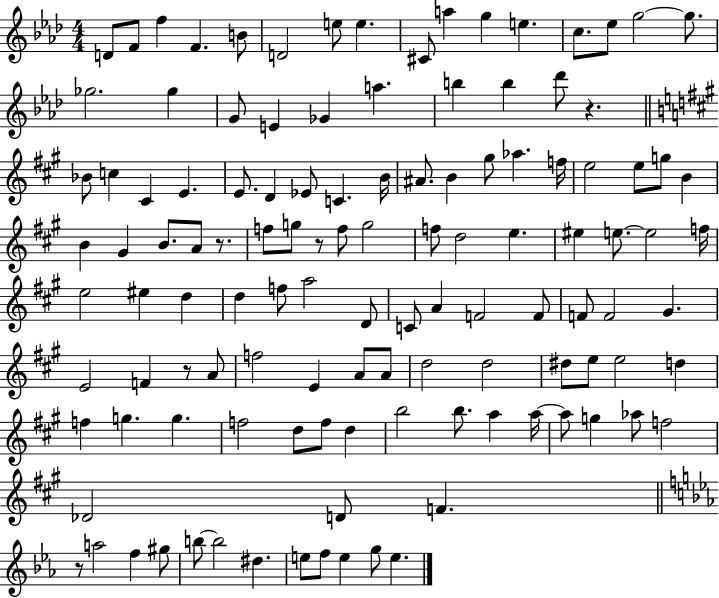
D4/e F4/e F5/q F4/q. B4/e D4/h E5/e E5/q. C#4/e A5/q G5/q E5/q. C5/e. Eb5/e G5/h G5/e. Gb5/h. Gb5/q G4/e E4/q Gb4/q A5/q. B5/q B5/q Db6/e R/q. Bb4/e C5/q C#4/q E4/q. E4/e. D4/q Eb4/e C4/q. B4/s A#4/e. B4/q G#5/e Ab5/q. F5/s E5/h E5/e G5/e B4/q B4/q G#4/q B4/e. A4/e R/e. F5/e G5/e R/e F5/e G5/h F5/e D5/h E5/q. E#5/q E5/e. E5/h F5/s E5/h E#5/q D5/q D5/q F5/e A5/h D4/e C4/e A4/q F4/h F4/e F4/e F4/h G#4/q. E4/h F4/q R/e A4/e F5/h E4/q A4/e A4/e D5/h D5/h D#5/e E5/e E5/h D5/q F5/q G5/q. G5/q. F5/h D5/e F5/e D5/q B5/h B5/e. A5/q A5/s A5/e G5/q Ab5/e F5/h Db4/h D4/e F4/q. R/e A5/h F5/q G#5/e B5/e B5/h D#5/q. E5/e F5/e E5/q G5/e E5/q.